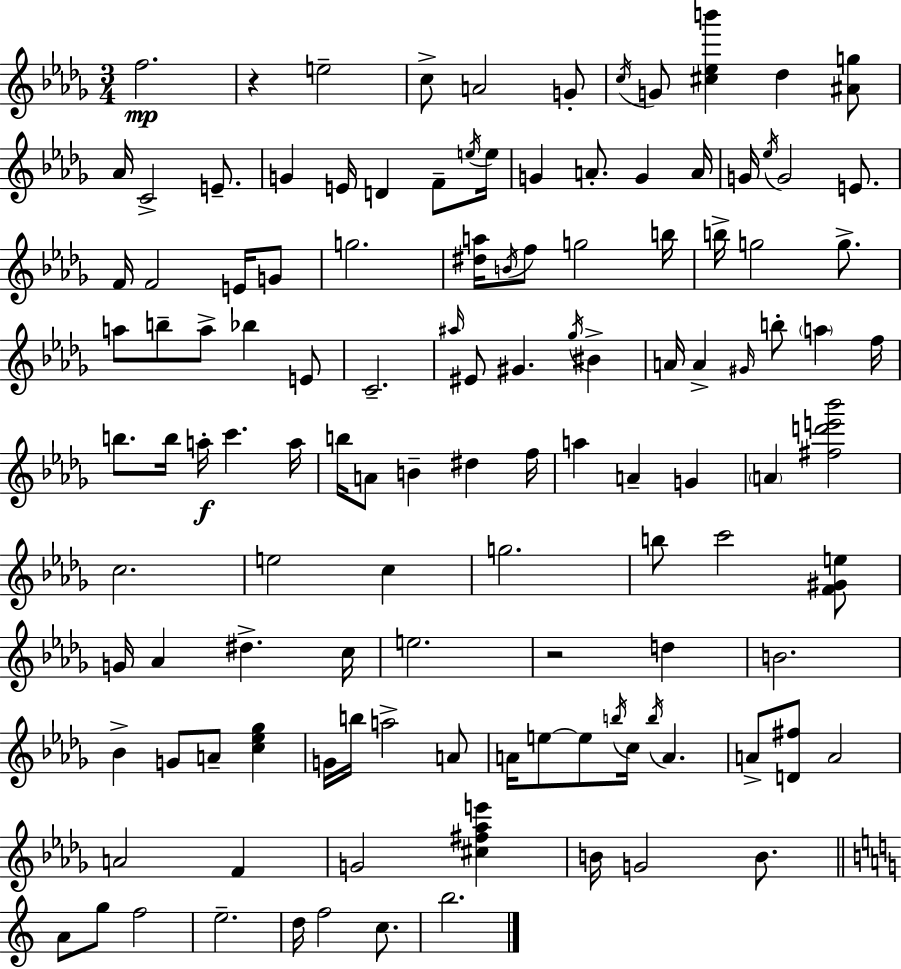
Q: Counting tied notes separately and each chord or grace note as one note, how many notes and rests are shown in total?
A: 121